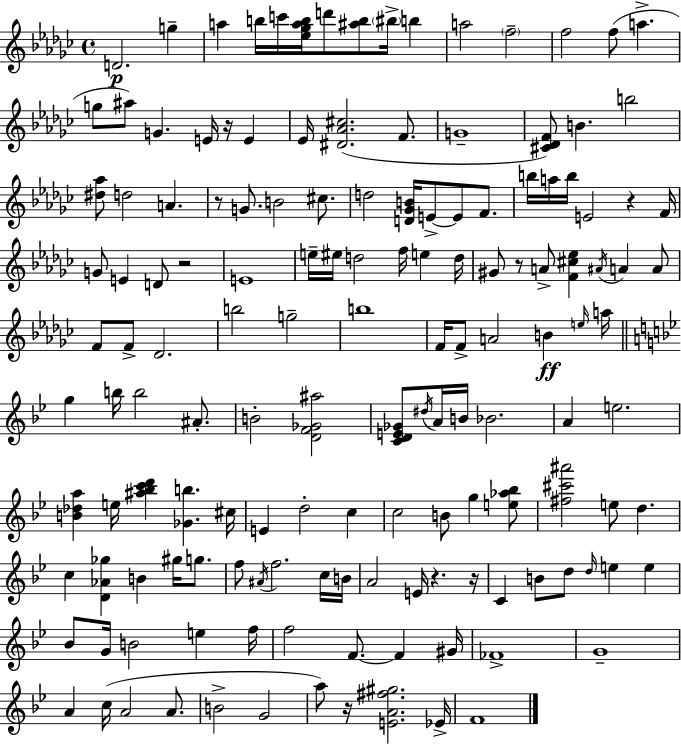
{
  \clef treble
  \time 4/4
  \defaultTimeSignature
  \key ees \minor
  d'2.\p g''4-- | a''4 b''16 c'''16 <ees'' ges'' a'' b''>16 d'''8 <ais'' b''>8 \parenthesize bis''16-> b''4 | a''2 \parenthesize f''2-- | f''2 f''8( a''4.-> | \break g''8 ais''8) g'4. e'16 r16 e'4 | ees'16 <dis' aes' cis''>2.( f'8. | g'1-- | <cis' des' f'>8) b'4. b''2 | \break <dis'' aes''>8 d''2 a'4. | r8 g'8. b'2 cis''8. | d''2 <d' ges' b'>16 e'8->~ e'8 f'8. | b''16 a''16 b''16 e'2 r4 f'16 | \break g'8 e'4 d'8 r2 | e'1 | e''16-- eis''16 d''2 f''16 e''4 d''16 | gis'8 r8 a'8-> <f' cis'' ees''>4 \acciaccatura { ais'16 } a'4 a'8 | \break f'8 f'8-> des'2. | b''2 g''2-- | b''1 | f'16 f'8-> a'2 b'4\ff \grace { e''16 } a''16 | \break \bar "||" \break \key bes \major g''4 b''16 b''2 ais'8.-. | b'2-. <d' f' ges' ais''>2 | <c' d' e' ges'>8 \acciaccatura { dis''16 } a'16 b'16 bes'2. | a'4 e''2. | \break <b' des'' a''>4 e''16 <ais'' bes'' c''' d'''>4 <ges' b''>4. cis''16 | e'4 d''2-. c''4 | c''2 b'8 g''4 <e'' aes'' bes''>8 | <fis'' cis''' ais'''>2 e''8 d''4. | \break c''4 <d' aes' ges''>4 b'4 gis''16 g''8. | f''8 \acciaccatura { ais'16 } f''2. c''16 b'16 | a'2 e'16 r4. r16 | c'4 b'8 d''8 \grace { d''16 } e''4 e''4 | \break bes'8 g'16 b'2 e''4 f''16 | f''2 f'8.~ f'4 gis'16 | fes'1-> | g'1-- | \break a'4 c''16( a'2 a'8. | b'2-> g'2 | a''8) r16 <e' a' fis'' gis''>2. ees'16-> | f'1 | \break \bar "|."
}